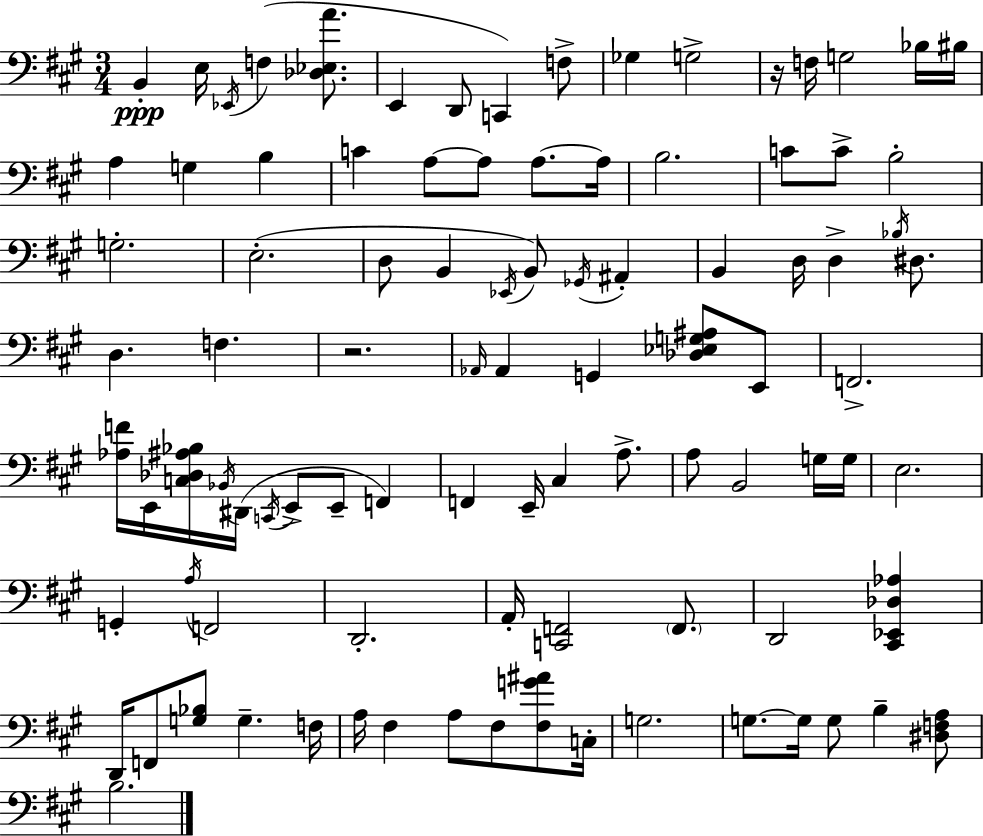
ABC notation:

X:1
T:
M:3/4
L:1/8
K:A clef=bass
!ppp!.B,,2 E,/2 {/_E,,/2} (=F,2 [_D,_E,A]3/2 | E,,2 D,, =C,,2) !accent!=F, | _G,2 !accent!=G,4 | z/2 =F,/2 =G,4 _B,/2 ^B,/2 |
A,2 =G,2 B,2 | =C2 A,- A, A,3/2- A,/2 | B,6 | =C !accent!=C .B,4 |
.=G,6 | (.E,6 | D, B,,2 {/_E,,/2} B,,) {/_G,,/2} .^A,,2 | B,,2 D,/2 !accent!D,2 {/_B,/2} ^D,3/2 |
D,3 =F,3 | z6 | {_A,,/2} _A,,2 =G,,2 [_D,_E,=G,^A,] =E,, | !accent!=F,,6 |
[_A,=F]/2 E,,/2 [=C,_D,^A,_B,]/2 {/_B,,/2} (^D,,/2 {/=C,,/2} !accent!E,, !tenuto!E,, =F,,2) | =F,,2 !tenuto!E,,/2 C,2 !accent!A,3/2 | A, B,,4 =G,/2 =G,/2 | E,6 |
.=G,,2 {/A,/2} =F,,4 | .D,,6 | .A,,/2 [=C,,=F,,]4 =F,,3/2 | D,,4 [C,,_E,,_D,_A,]2 |
D,,/2 =F,, [=G,_B,] !tenuto!=G,3 =F,/2 | A,/2 F,2 A, F, [F,=G^A] .=C,/2 | =G,6 | =G,3/2- =G,/2 =G, !tenuto!B,2 [^D,=F,A,] |
B,6 |]